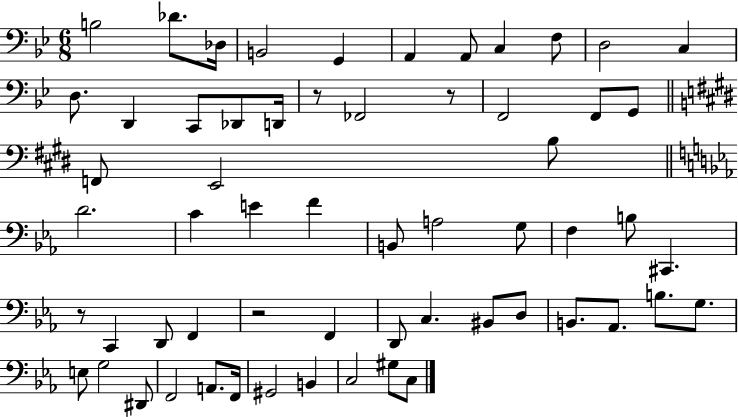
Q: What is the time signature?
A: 6/8